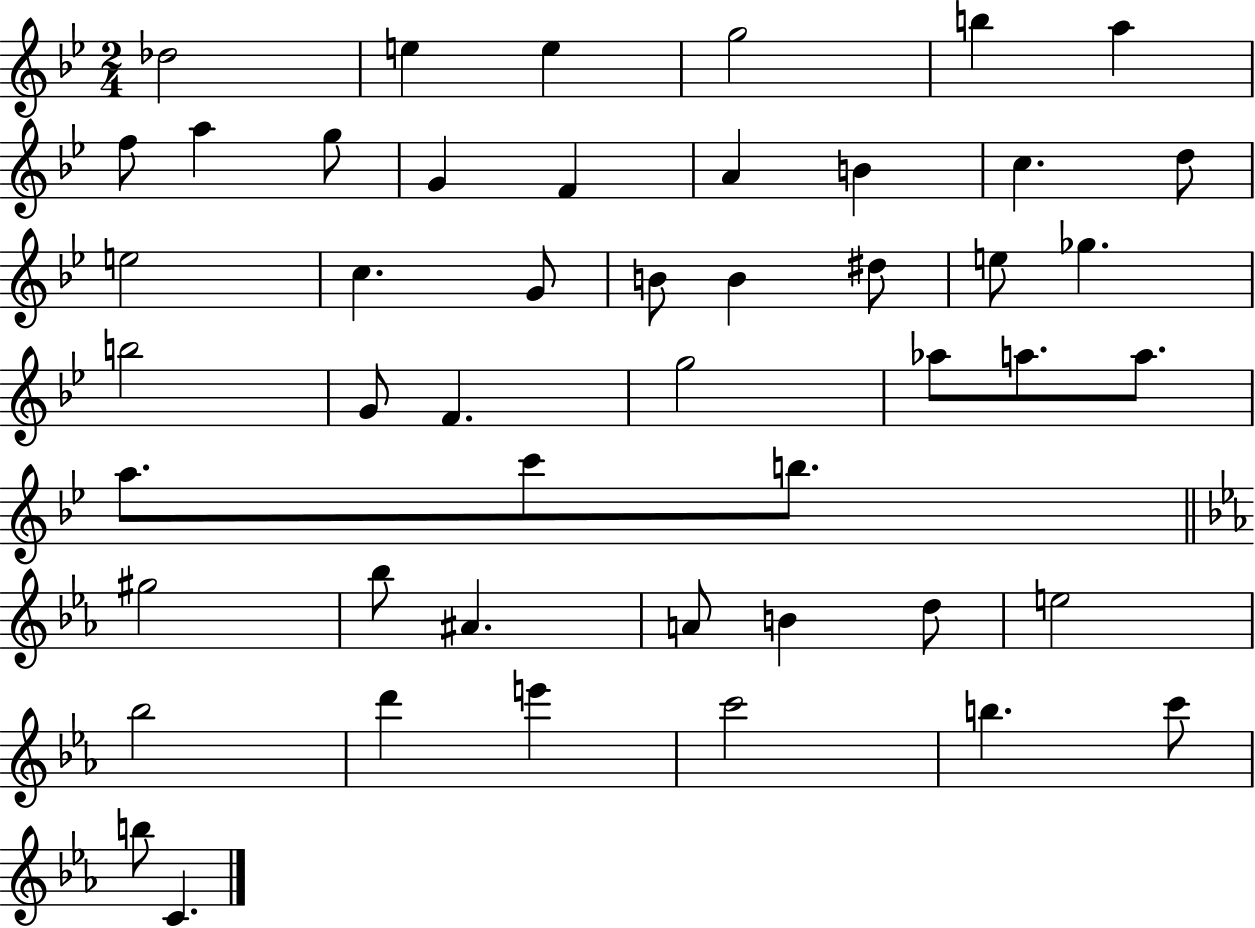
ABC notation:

X:1
T:
M:2/4
L:1/8
K:Bb
_d4 | =e2 =e2 | g4 | =b2 a2 |
f a2 g | G2 F2 | A2 =B2 | c3 d |
=e4 | c3 G | =B =B2 ^d | =e _g3 |
=b4 | G F3 | g4 | _a =a3/2 =a3/2 |
a3/2 c' =b3/2 ||
K:Eb
^g4 | b ^A3 | =A =B2 d | =e4 |
b4 | d'2 =e'2 | c'4 | =b3 c' |
=b C3 |]